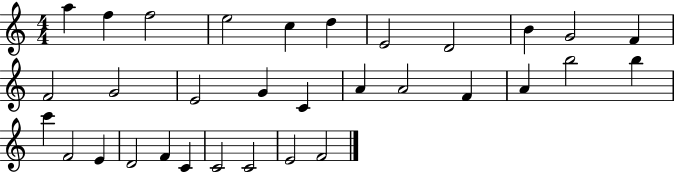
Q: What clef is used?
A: treble